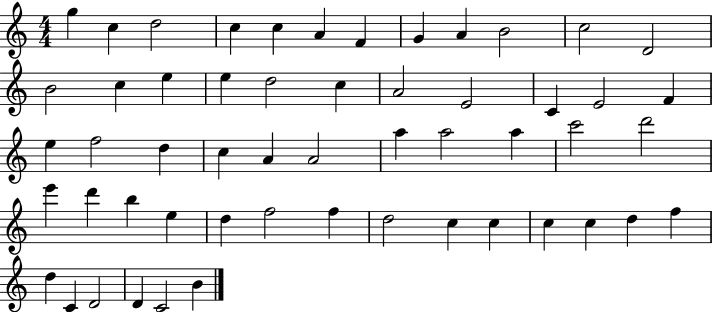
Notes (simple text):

G5/q C5/q D5/h C5/q C5/q A4/q F4/q G4/q A4/q B4/h C5/h D4/h B4/h C5/q E5/q E5/q D5/h C5/q A4/h E4/h C4/q E4/h F4/q E5/q F5/h D5/q C5/q A4/q A4/h A5/q A5/h A5/q C6/h D6/h E6/q D6/q B5/q E5/q D5/q F5/h F5/q D5/h C5/q C5/q C5/q C5/q D5/q F5/q D5/q C4/q D4/h D4/q C4/h B4/q